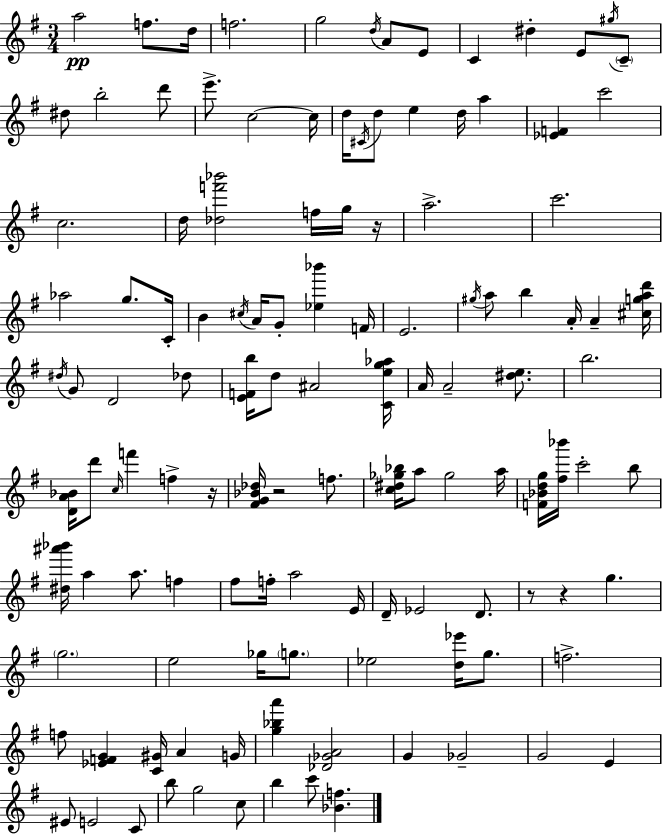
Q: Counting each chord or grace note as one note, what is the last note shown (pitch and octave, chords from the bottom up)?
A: [Bb4,F5]